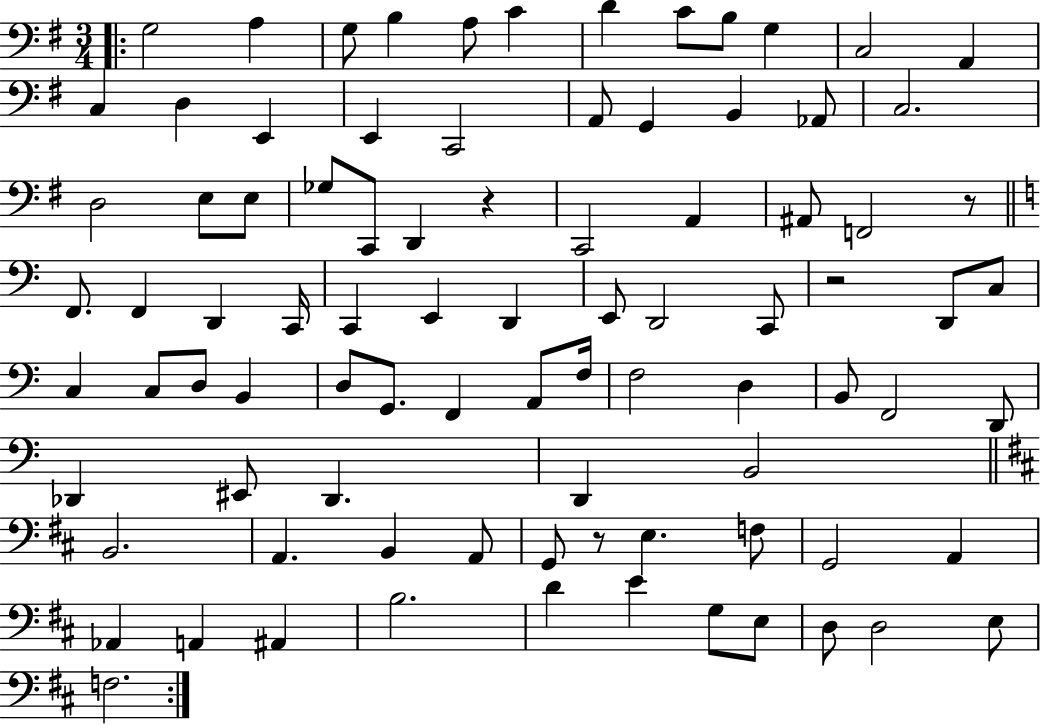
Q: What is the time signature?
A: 3/4